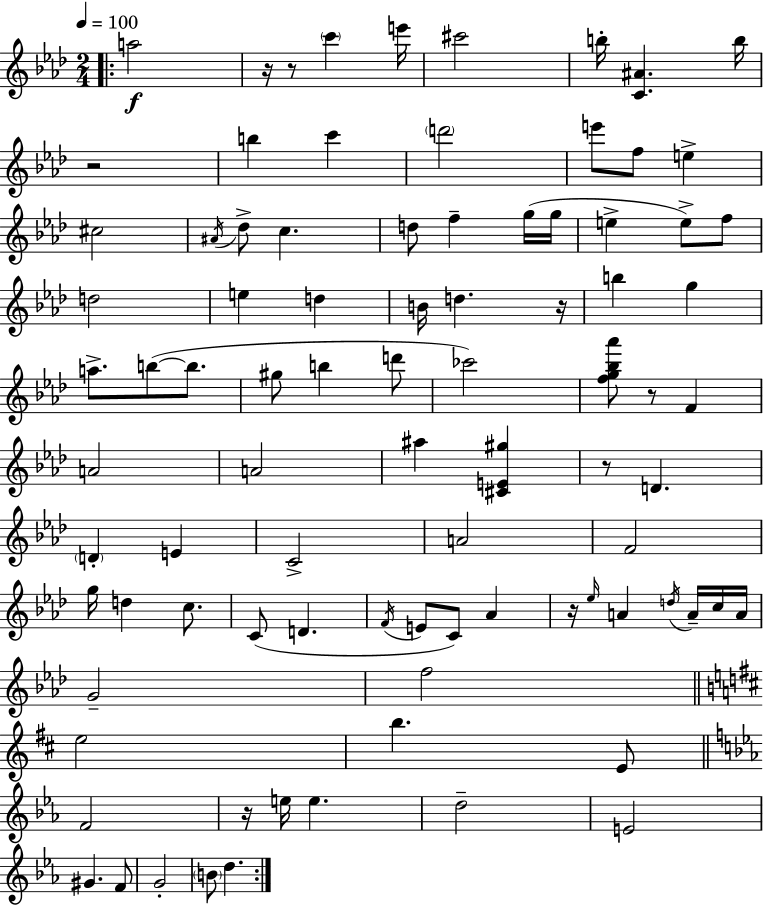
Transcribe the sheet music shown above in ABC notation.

X:1
T:
M:2/4
L:1/8
Q:1/4=100
K:Fm
|: !f!=a4 | z/2 z c'2 =e'/2 | ^c'4 | .=b/2 [C^A]3 =b/2 |
z4 | =b2 c'2 | =d'4 | =e' f !accent!=e2 |
^c4 | {/^A/2} !accent!d c3 | =d !tenuto!f2 (g/2 g/2 | !accent!=e2 !accent!=e) f |
=d4 | =e2 =d2 | =B/2 =d3 z/2 | =b2 g2 |
!accent!=a3/2 (=b- =b3/2 | ^g =b2 =d' | _c'4) | [fgba'] z F2 |
=A4 | =A4 | ^a2 [^C=E^g]2 | z =D3 |
.=D2 =E2 | !accent!C4 | =A4 | F4 |
g/2 =d2 c3/2 | (C =D3 | {/F/2} =E C) A2 | z/2 {e/2} =A2 {/=d/2} !tenuto!=A/2 c/2 =A/2 |
!tenuto!G4 | f4 ||
K:D
e4 | b3 E ||
K:Eb
F4 | z/2 =e/2 =e3 | !tenuto!d4 | =E4 |
^G3 F | .G4 | =B d3 :|